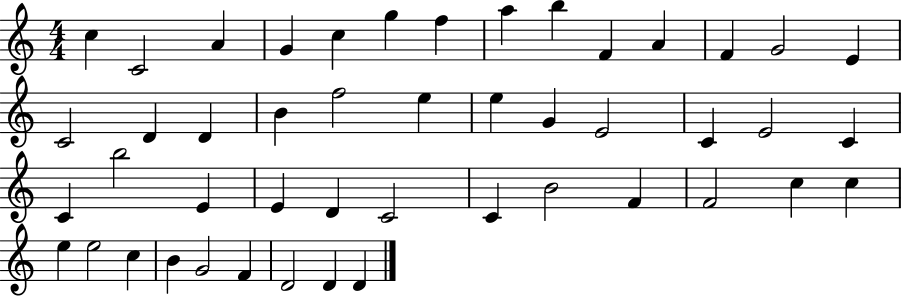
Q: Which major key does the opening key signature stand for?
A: C major